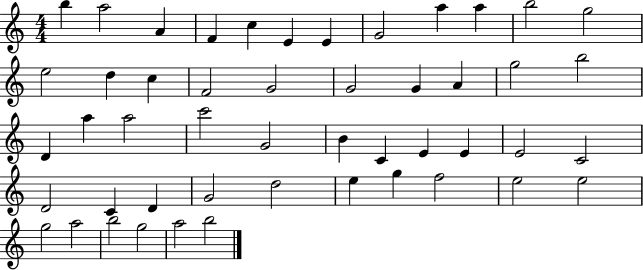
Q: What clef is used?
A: treble